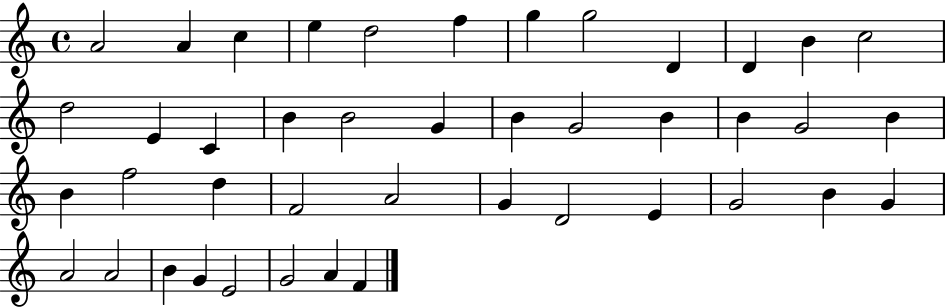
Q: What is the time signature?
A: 4/4